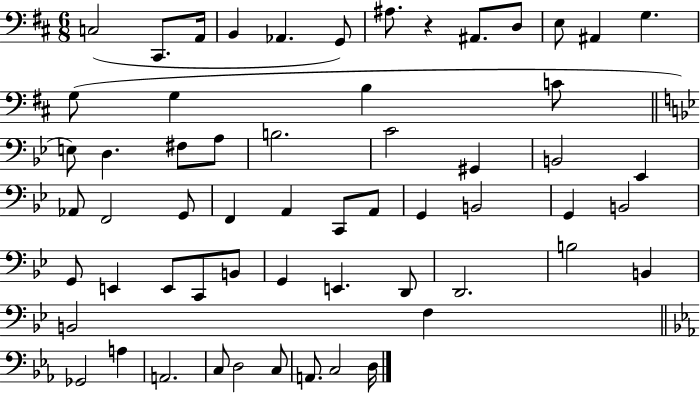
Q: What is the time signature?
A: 6/8